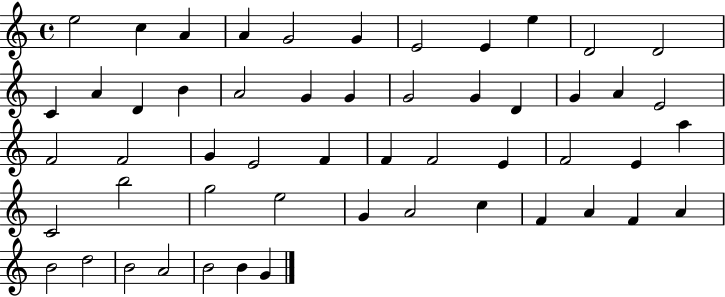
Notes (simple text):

E5/h C5/q A4/q A4/q G4/h G4/q E4/h E4/q E5/q D4/h D4/h C4/q A4/q D4/q B4/q A4/h G4/q G4/q G4/h G4/q D4/q G4/q A4/q E4/h F4/h F4/h G4/q E4/h F4/q F4/q F4/h E4/q F4/h E4/q A5/q C4/h B5/h G5/h E5/h G4/q A4/h C5/q F4/q A4/q F4/q A4/q B4/h D5/h B4/h A4/h B4/h B4/q G4/q